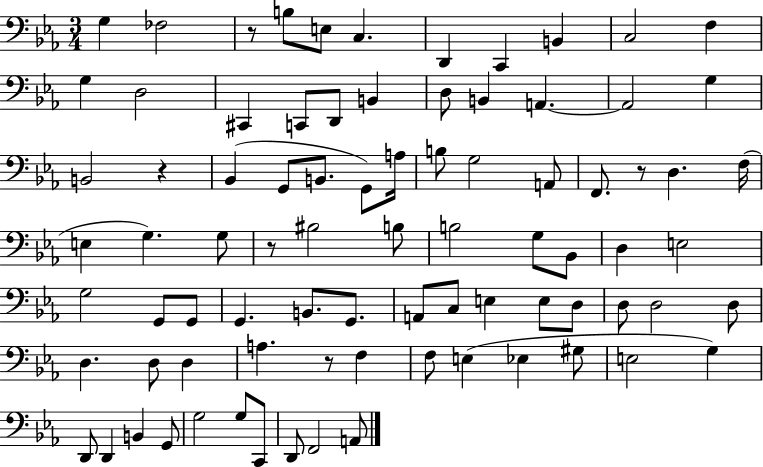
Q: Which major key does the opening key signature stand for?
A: Eb major